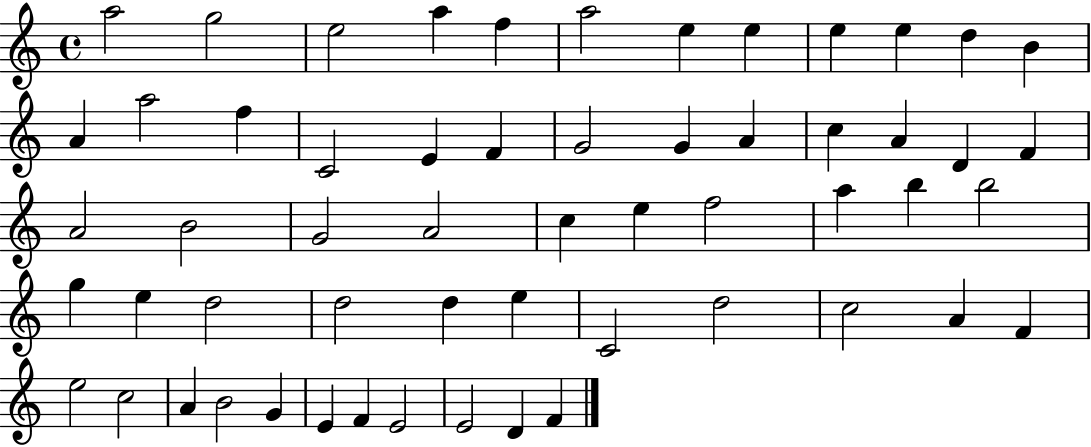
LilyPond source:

{
  \clef treble
  \time 4/4
  \defaultTimeSignature
  \key c \major
  a''2 g''2 | e''2 a''4 f''4 | a''2 e''4 e''4 | e''4 e''4 d''4 b'4 | \break a'4 a''2 f''4 | c'2 e'4 f'4 | g'2 g'4 a'4 | c''4 a'4 d'4 f'4 | \break a'2 b'2 | g'2 a'2 | c''4 e''4 f''2 | a''4 b''4 b''2 | \break g''4 e''4 d''2 | d''2 d''4 e''4 | c'2 d''2 | c''2 a'4 f'4 | \break e''2 c''2 | a'4 b'2 g'4 | e'4 f'4 e'2 | e'2 d'4 f'4 | \break \bar "|."
}